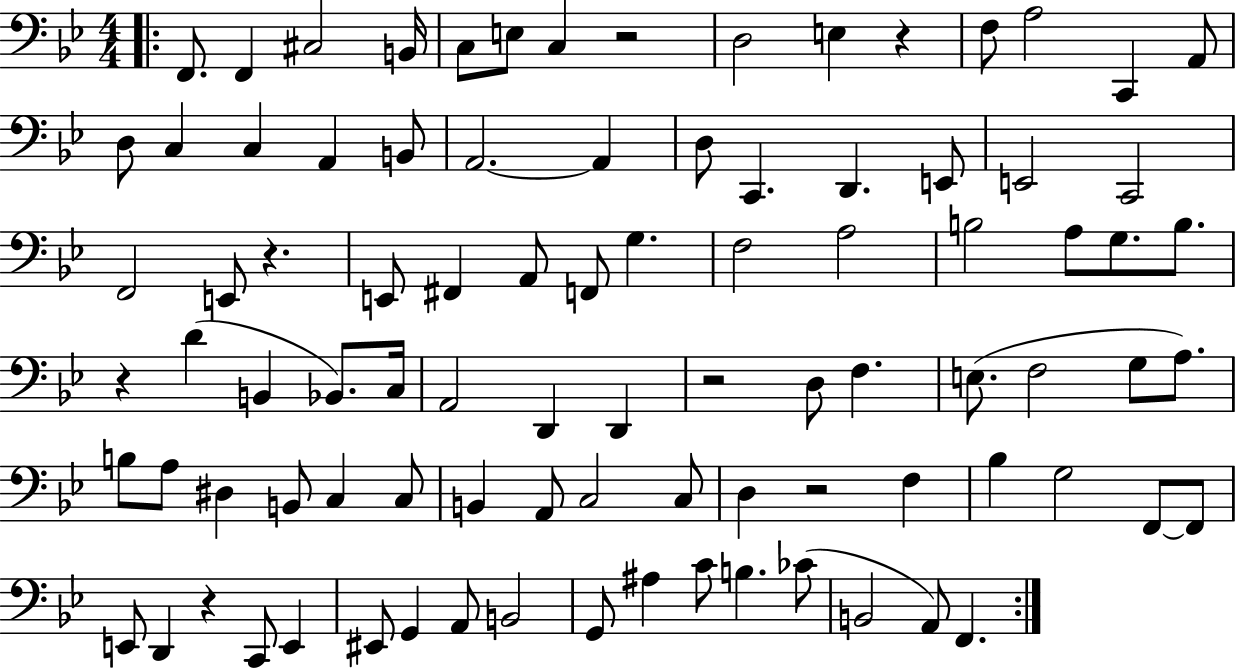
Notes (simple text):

F2/e. F2/q C#3/h B2/s C3/e E3/e C3/q R/h D3/h E3/q R/q F3/e A3/h C2/q A2/e D3/e C3/q C3/q A2/q B2/e A2/h. A2/q D3/e C2/q. D2/q. E2/e E2/h C2/h F2/h E2/e R/q. E2/e F#2/q A2/e F2/e G3/q. F3/h A3/h B3/h A3/e G3/e. B3/e. R/q D4/q B2/q Bb2/e. C3/s A2/h D2/q D2/q R/h D3/e F3/q. E3/e. F3/h G3/e A3/e. B3/e A3/e D#3/q B2/e C3/q C3/e B2/q A2/e C3/h C3/e D3/q R/h F3/q Bb3/q G3/h F2/e F2/e E2/e D2/q R/q C2/e E2/q E#2/e G2/q A2/e B2/h G2/e A#3/q C4/e B3/q. Cb4/e B2/h A2/e F2/q.